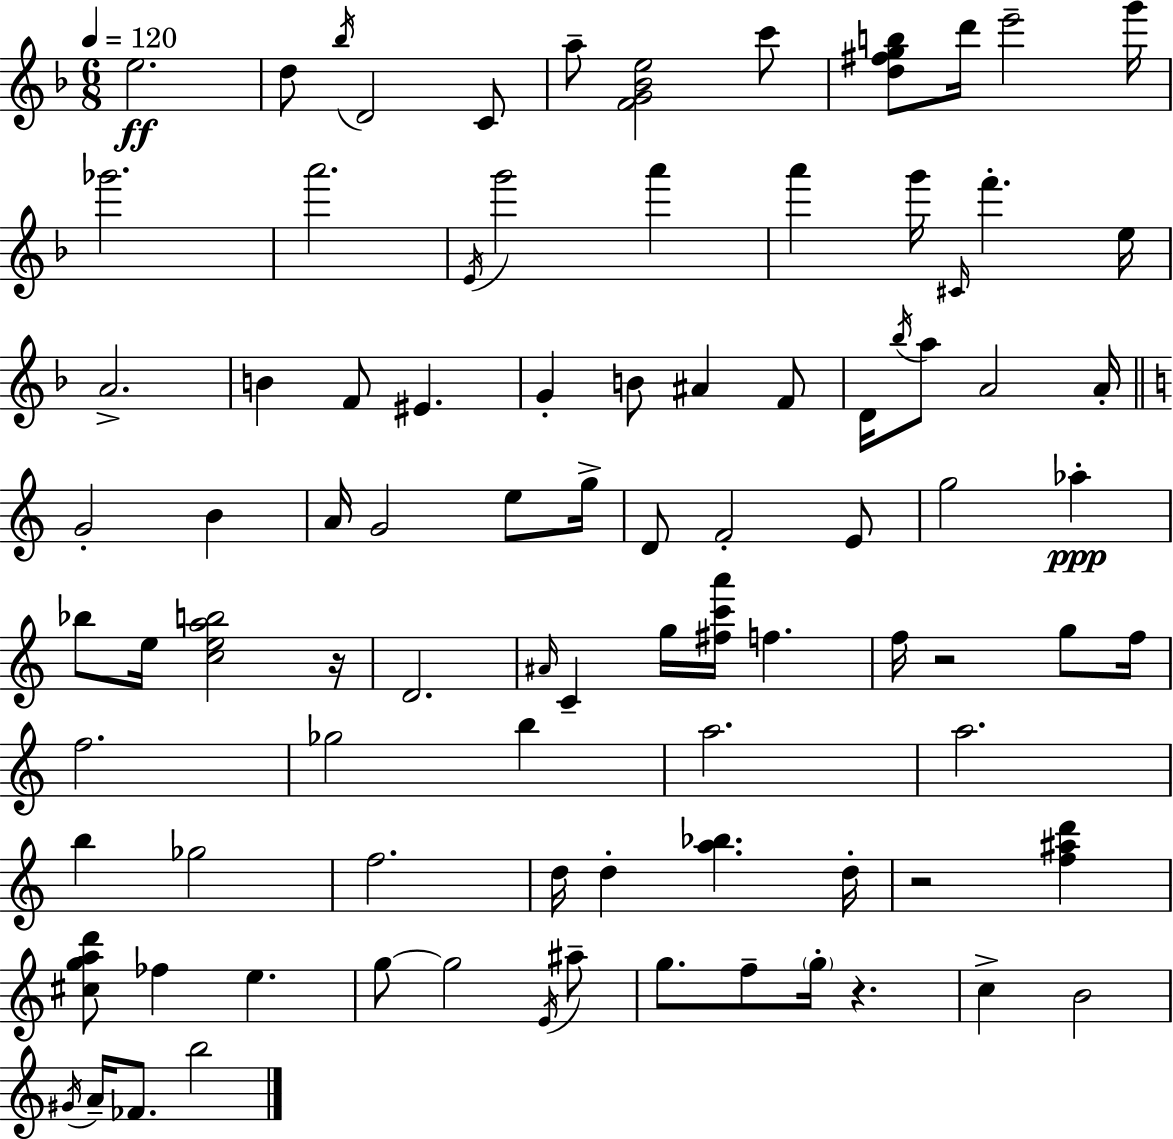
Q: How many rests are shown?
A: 4